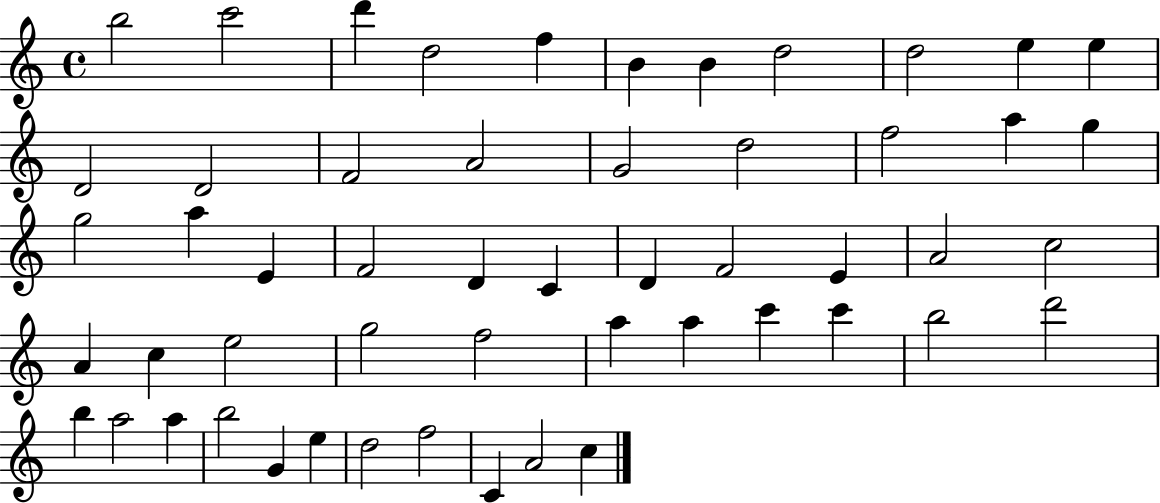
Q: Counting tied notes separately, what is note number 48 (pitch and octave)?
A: E5